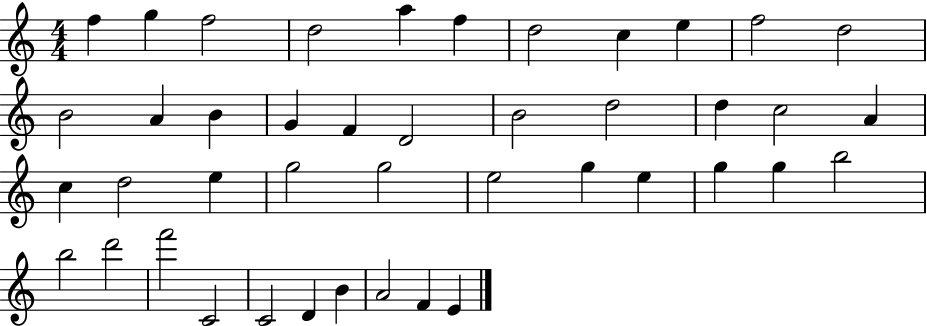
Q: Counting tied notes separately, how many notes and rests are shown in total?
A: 43